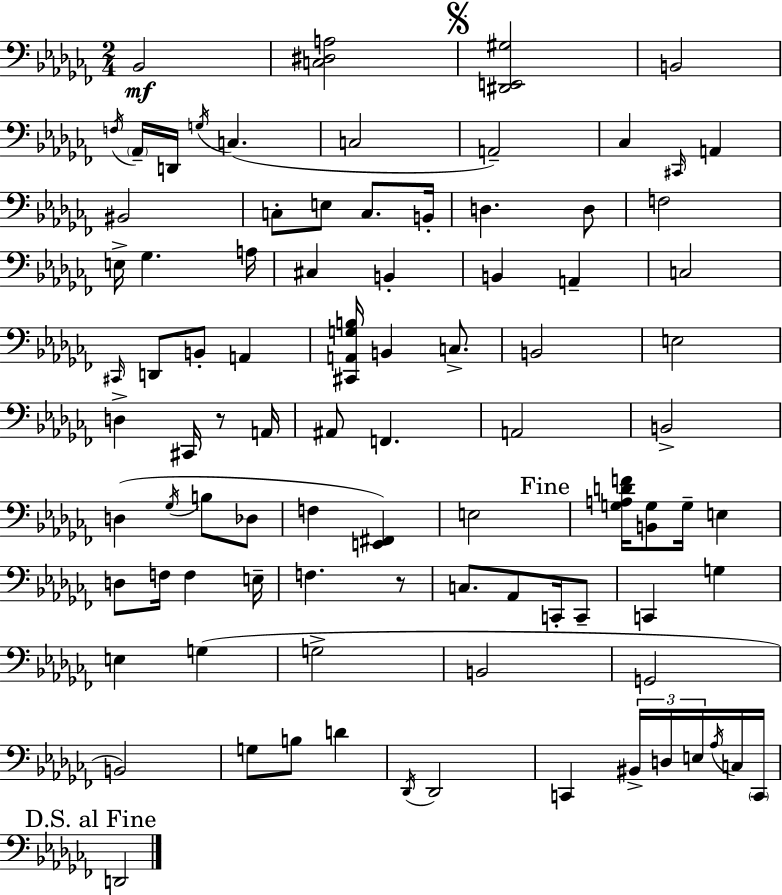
X:1
T:
M:2/4
L:1/8
K:Abm clef=bass
!mf!B,,4 | [=C,^D,=A,]4 !segno!| [^D,,=E,,^G,]4 | =B,,4 |
{/=F,/2} !tenuto!A,,/2 =D,,/2 {/=G,/2} (=C,3 | =C,4 | !tenuto!=A,,4) | C,2 {^C,,/2} =A,,2 |
^B,,4 | .=C, =E, =C,3/2 .=B,,/2 | =D,3 =D, | =F,4 |
!accent!=E,/2 G,3 =A,/2 | ^C,2 .=B,,2 | =B,,2 !tenuto!=A,,2 | =C,4 |
{^C,,/2} =D,, .=B,, =A,,2 | [^C,,=A,,=G,=B,]/2 =B,,2 !accent!=C,3/2 | =B,,4 | =E,4 |
!accent!=D,2 ^C,,/2 z =A,,/2 | ^A,, =F,,3 | =A,,4 | !accent!=B,,4 |
(=D,2 {/G,/2} =B, _D, | =F,2 [=E,,^F,,]2) | =E,4 "^Fine"| [=G,=A,=D=F]/2 [=B,,=G,] !tenuto!=G,/2 =E,2 |
=D, =F,/2 =F,2 !tenuto!=E,/2 | =F,3 z | =C,3/2 A,, .=C,,/2 !tenuto!=C,, | =C,,2 =G,2 |
=E,2 (=G,2 | !accent!=G,4 | =B,,4 | =G,,4 |
=B,,4) | =G, =B, =D2 | {/D,,/2} D,,4 | =C,,2 (3!accent!^B,,/2 =D,/2 =E,/2 {/A,/2} =C,/2 =C,,/2 |
=D,,4 "^D.S. al Fine"|]